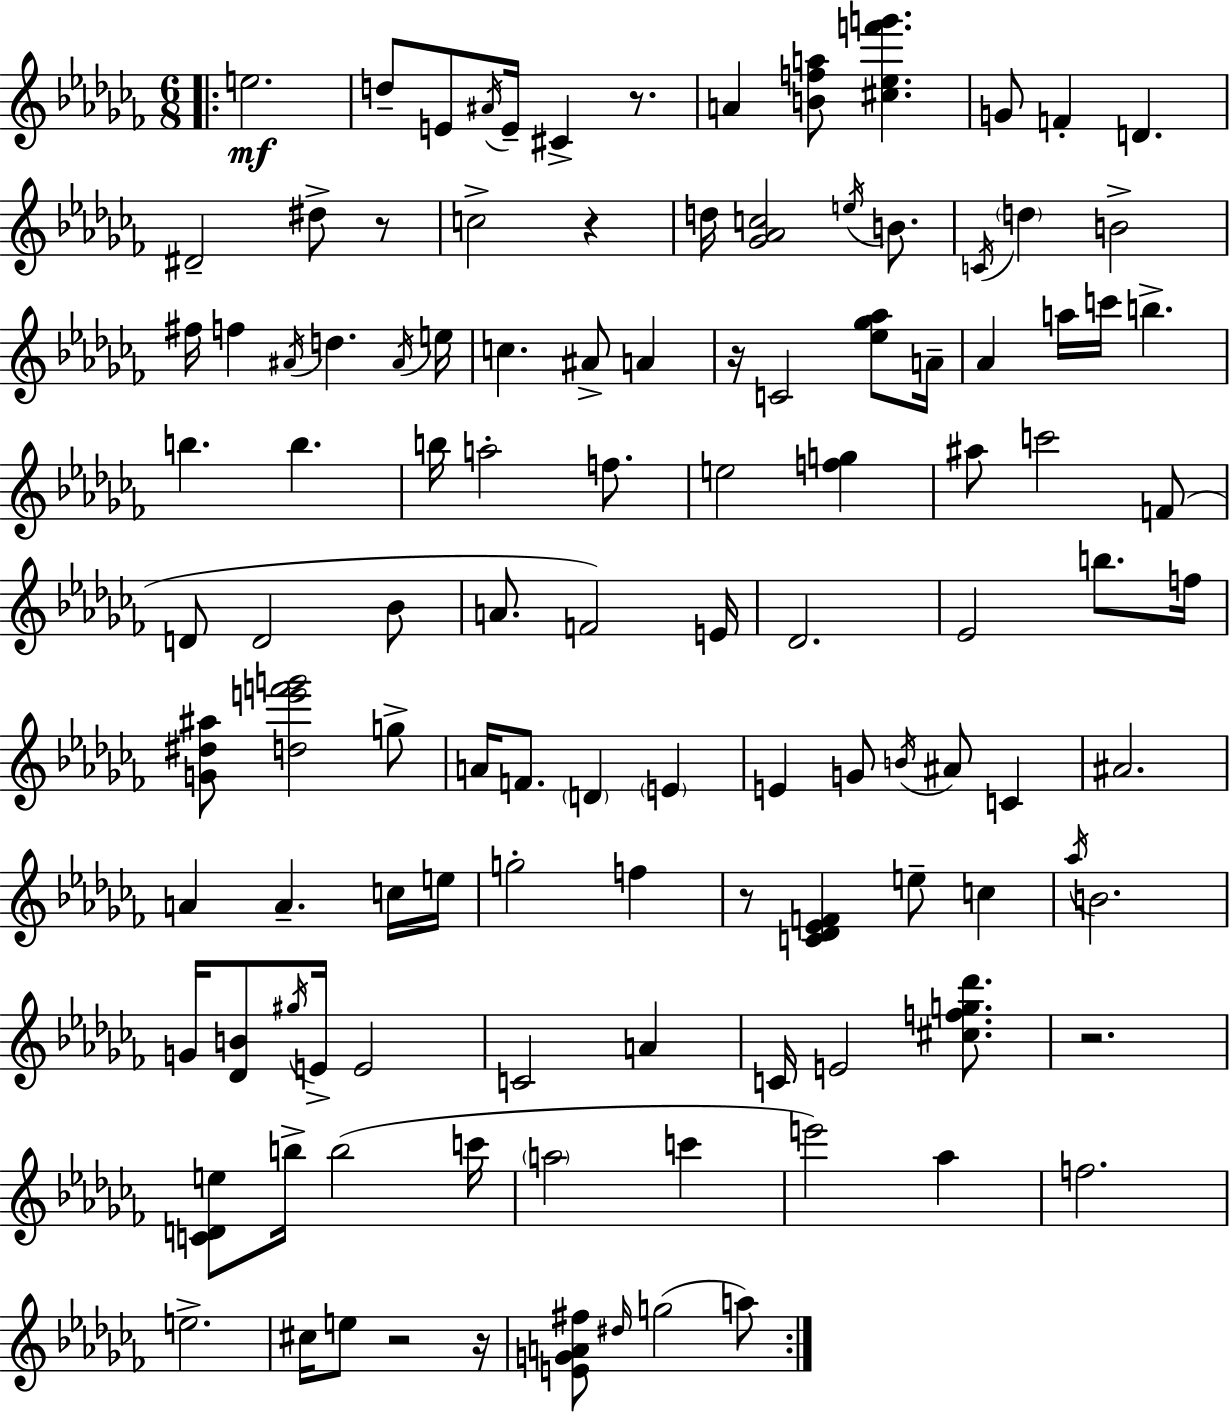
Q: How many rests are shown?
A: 8